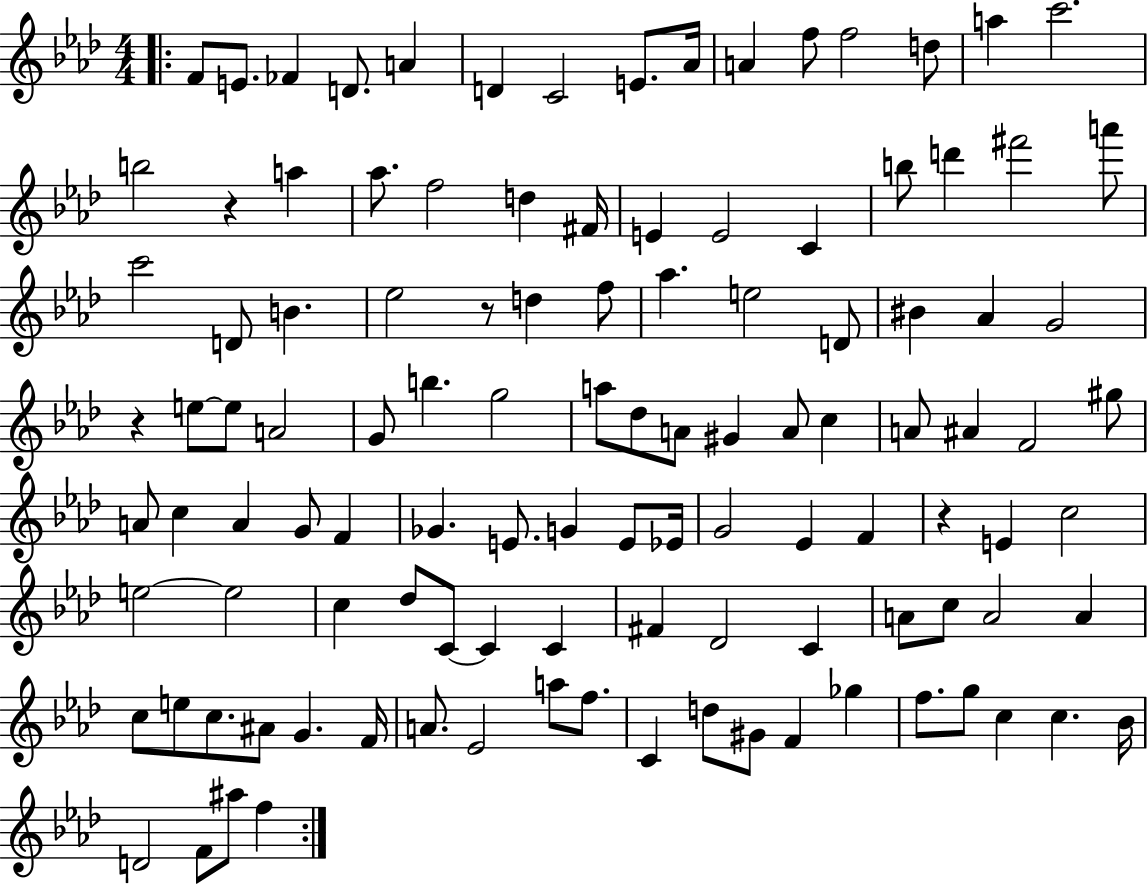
F4/e E4/e. Fb4/q D4/e. A4/q D4/q C4/h E4/e. Ab4/s A4/q F5/e F5/h D5/e A5/q C6/h. B5/h R/q A5/q Ab5/e. F5/h D5/q F#4/s E4/q E4/h C4/q B5/e D6/q F#6/h A6/e C6/h D4/e B4/q. Eb5/h R/e D5/q F5/e Ab5/q. E5/h D4/e B#4/q Ab4/q G4/h R/q E5/e E5/e A4/h G4/e B5/q. G5/h A5/e Db5/e A4/e G#4/q A4/e C5/q A4/e A#4/q F4/h G#5/e A4/e C5/q A4/q G4/e F4/q Gb4/q. E4/e. G4/q E4/e Eb4/s G4/h Eb4/q F4/q R/q E4/q C5/h E5/h E5/h C5/q Db5/e C4/e C4/q C4/q F#4/q Db4/h C4/q A4/e C5/e A4/h A4/q C5/e E5/e C5/e. A#4/e G4/q. F4/s A4/e. Eb4/h A5/e F5/e. C4/q D5/e G#4/e F4/q Gb5/q F5/e. G5/e C5/q C5/q. Bb4/s D4/h F4/e A#5/e F5/q